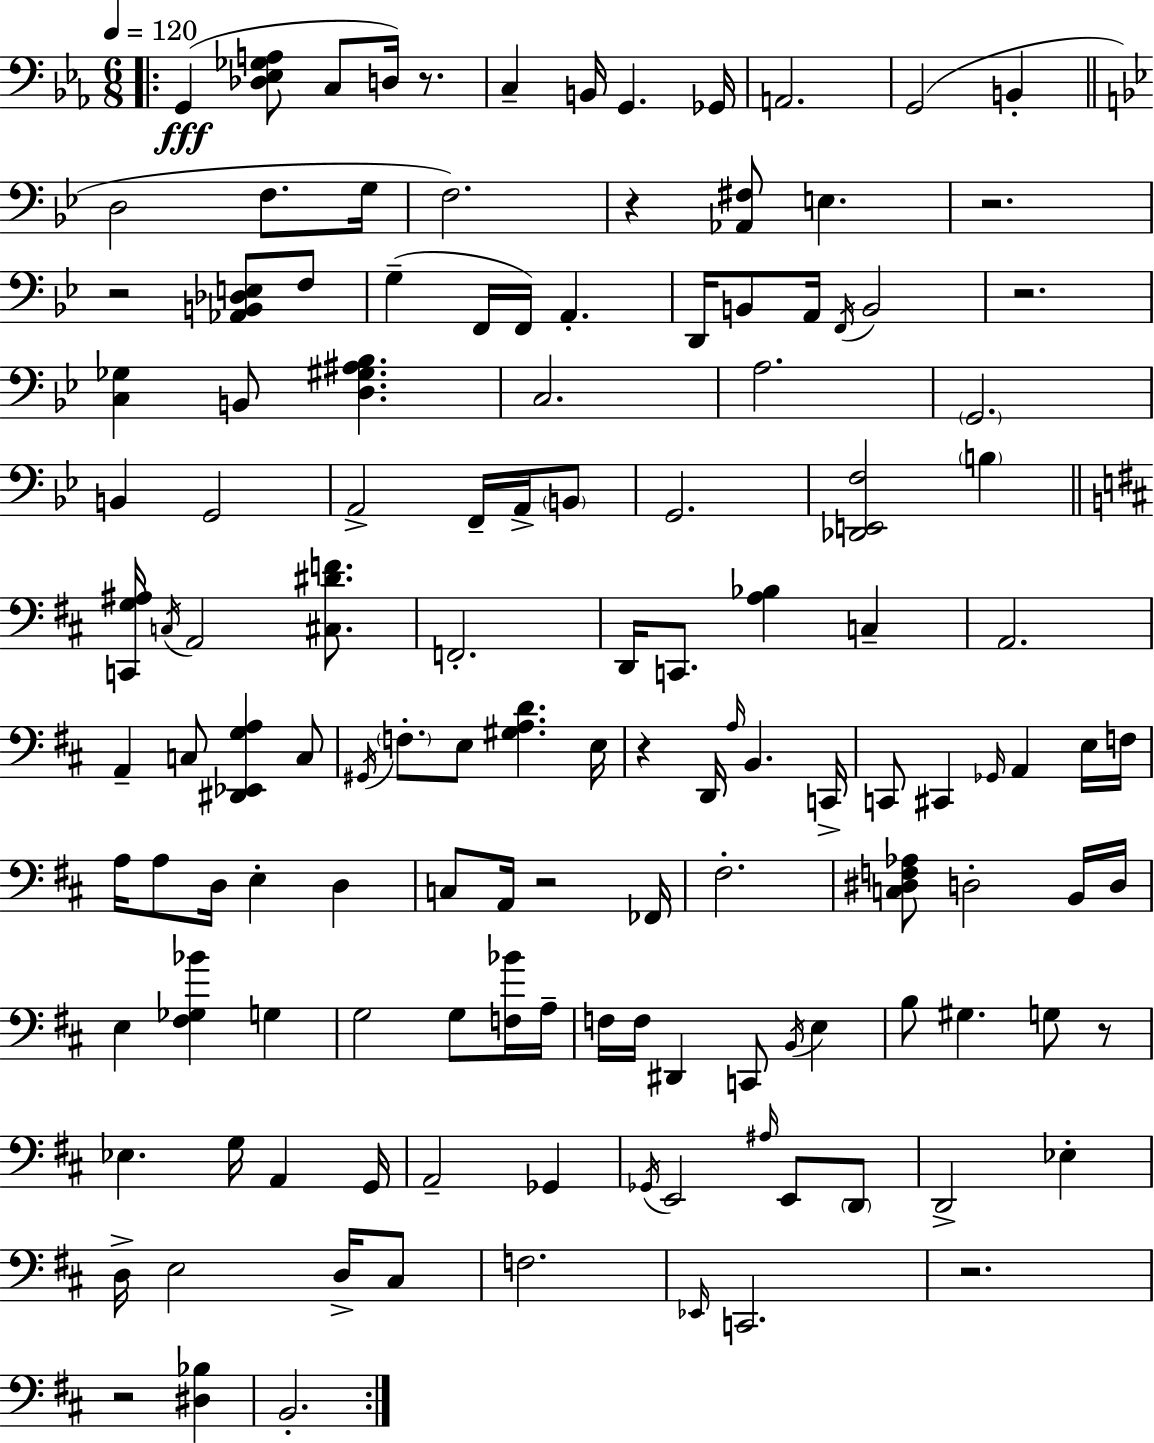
G2/q [Db3,Eb3,Gb3,A3]/e C3/e D3/s R/e. C3/q B2/s G2/q. Gb2/s A2/h. G2/h B2/q D3/h F3/e. G3/s F3/h. R/q [Ab2,F#3]/e E3/q. R/h. R/h [Ab2,B2,Db3,E3]/e F3/e G3/q F2/s F2/s A2/q. D2/s B2/e A2/s {F2/s} B2/h R/h. [C3,Gb3]/q B2/e [D3,G#3,A#3,Bb3]/q. C3/h. A3/h. G2/h. B2/q G2/h A2/h F2/s A2/s B2/e G2/h. [Db2,E2,F3]/h B3/q [C2,G3,A#3]/s {C3/s} A2/h [C#3,D#4,F4]/e. F2/h. D2/s C2/e. [A3,Bb3]/q C3/q A2/h. A2/q C3/e [D#2,Eb2,G3,A3]/q C3/e {G#2/s} F3/e. E3/e [G#3,A3,D4]/q. E3/s R/q D2/s {A3/s} B2/q. C2/s C2/e C#2/q {Gb2/s} A2/q E3/s F3/s A3/s A3/e D3/s E3/q D3/q C3/e A2/s R/h Fb2/s F#3/h. [C3,D#3,F3,Ab3]/e D3/h B2/s D3/s E3/q [F#3,Gb3,Bb4]/q G3/q G3/h G3/e [F3,Bb4]/s A3/s F3/s F3/s D#2/q C2/e {B2/s} E3/q B3/e G#3/q. G3/e R/e Eb3/q. G3/s A2/q G2/s A2/h Gb2/q {Gb2/s} E2/h {A#3/s} E2/e D2/e D2/h Eb3/q D3/s E3/h D3/s C#3/e F3/h. {Eb2/s} C2/h. R/h. R/h [D#3,Bb3]/q B2/h.